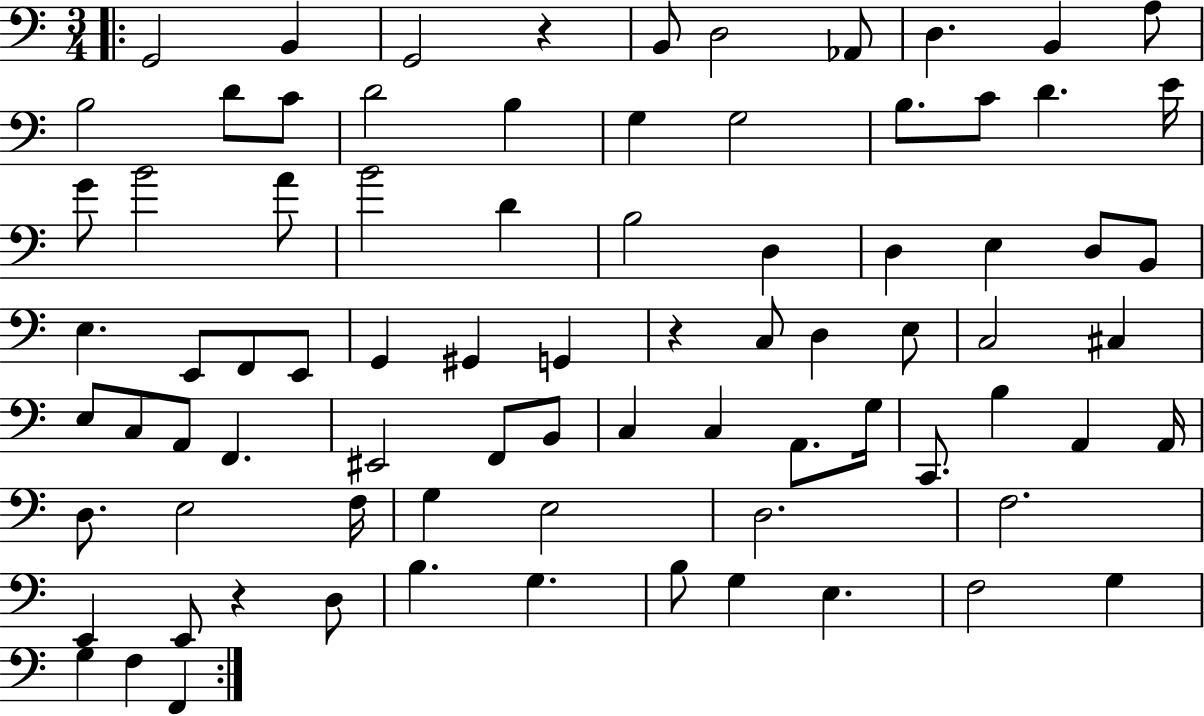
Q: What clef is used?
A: bass